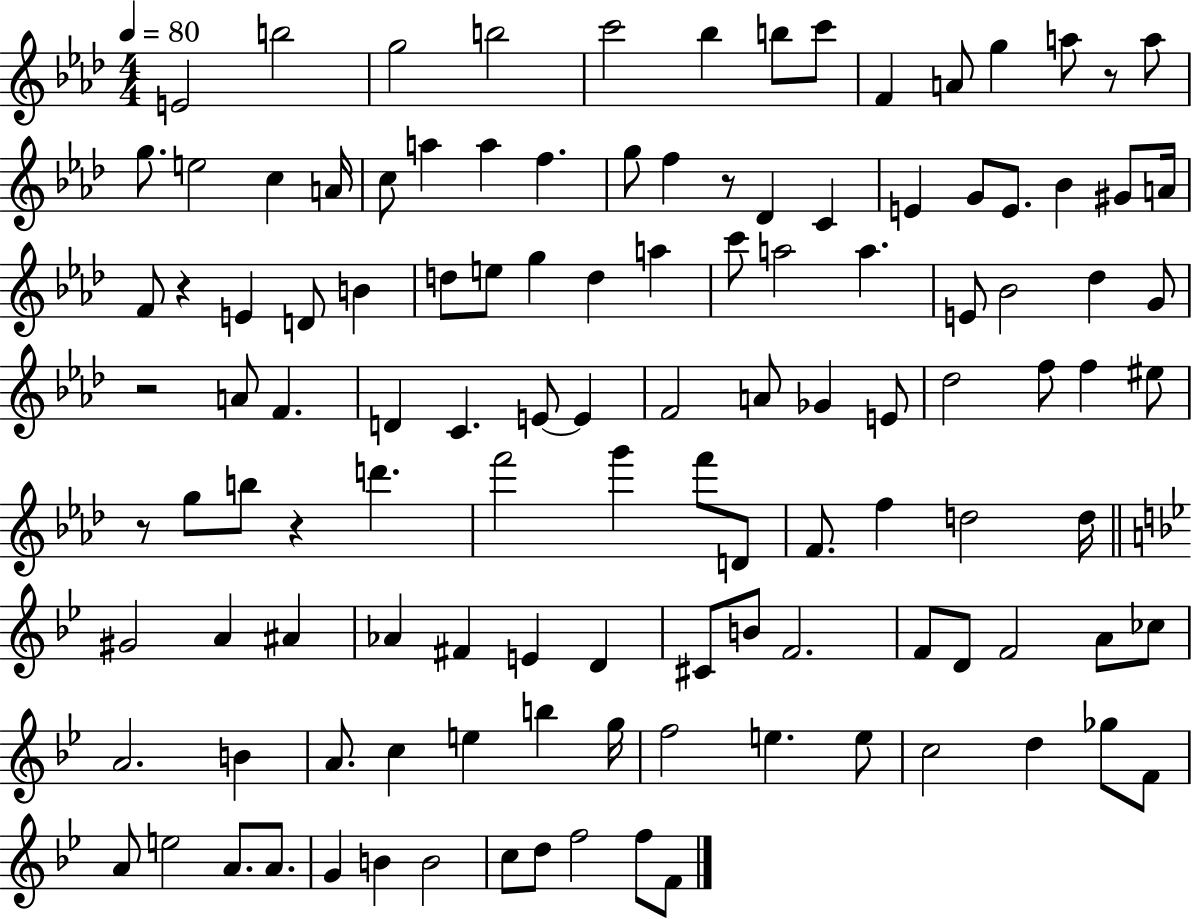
X:1
T:
M:4/4
L:1/8
Q:1/4=80
K:Ab
=E4 =b4 | g4 =b4 | c'4 b2 =b c' | F2 =A g2 =a z =a |
g3/2 =e4 c2 =A/2 | c =a2 =a2 f3 | g f2 z D2 C2 | =E2 G =E3/2 B2 ^G =A/2 |
F z2 =E2 =D =B2 | =d =e g2 =d2 =a2 | c' =a4 =a3 | =E B4 d2 G |
z4 =A F3 | =D2 C3 =E- =E2 | F4 =A _G2 =E | d4 f f2 ^e |
z g =b z2 =d'3 | f'4 g'2 f' =D | F3/2 f2 =d4 =d/2 ||
K:Gm
^G4 A2 ^A2 | _A2 ^F2 =E2 D2 | ^C =B F6 | F D F4 A _c |
A6 =B2 | A3/2 c2 =e2 =b2 g/2 | f4 =e3 =e | c4 d2 _g F |
A =e4 A3/2 A3/2 | G2 =B2 =B4 | c d f4 f F |]